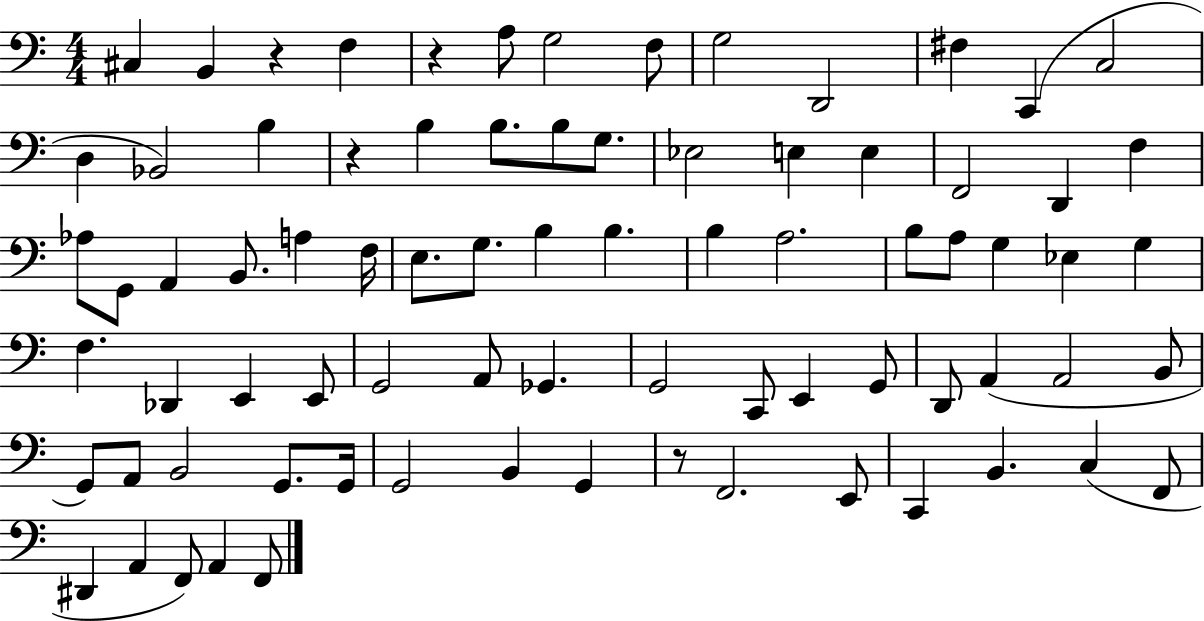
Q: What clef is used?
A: bass